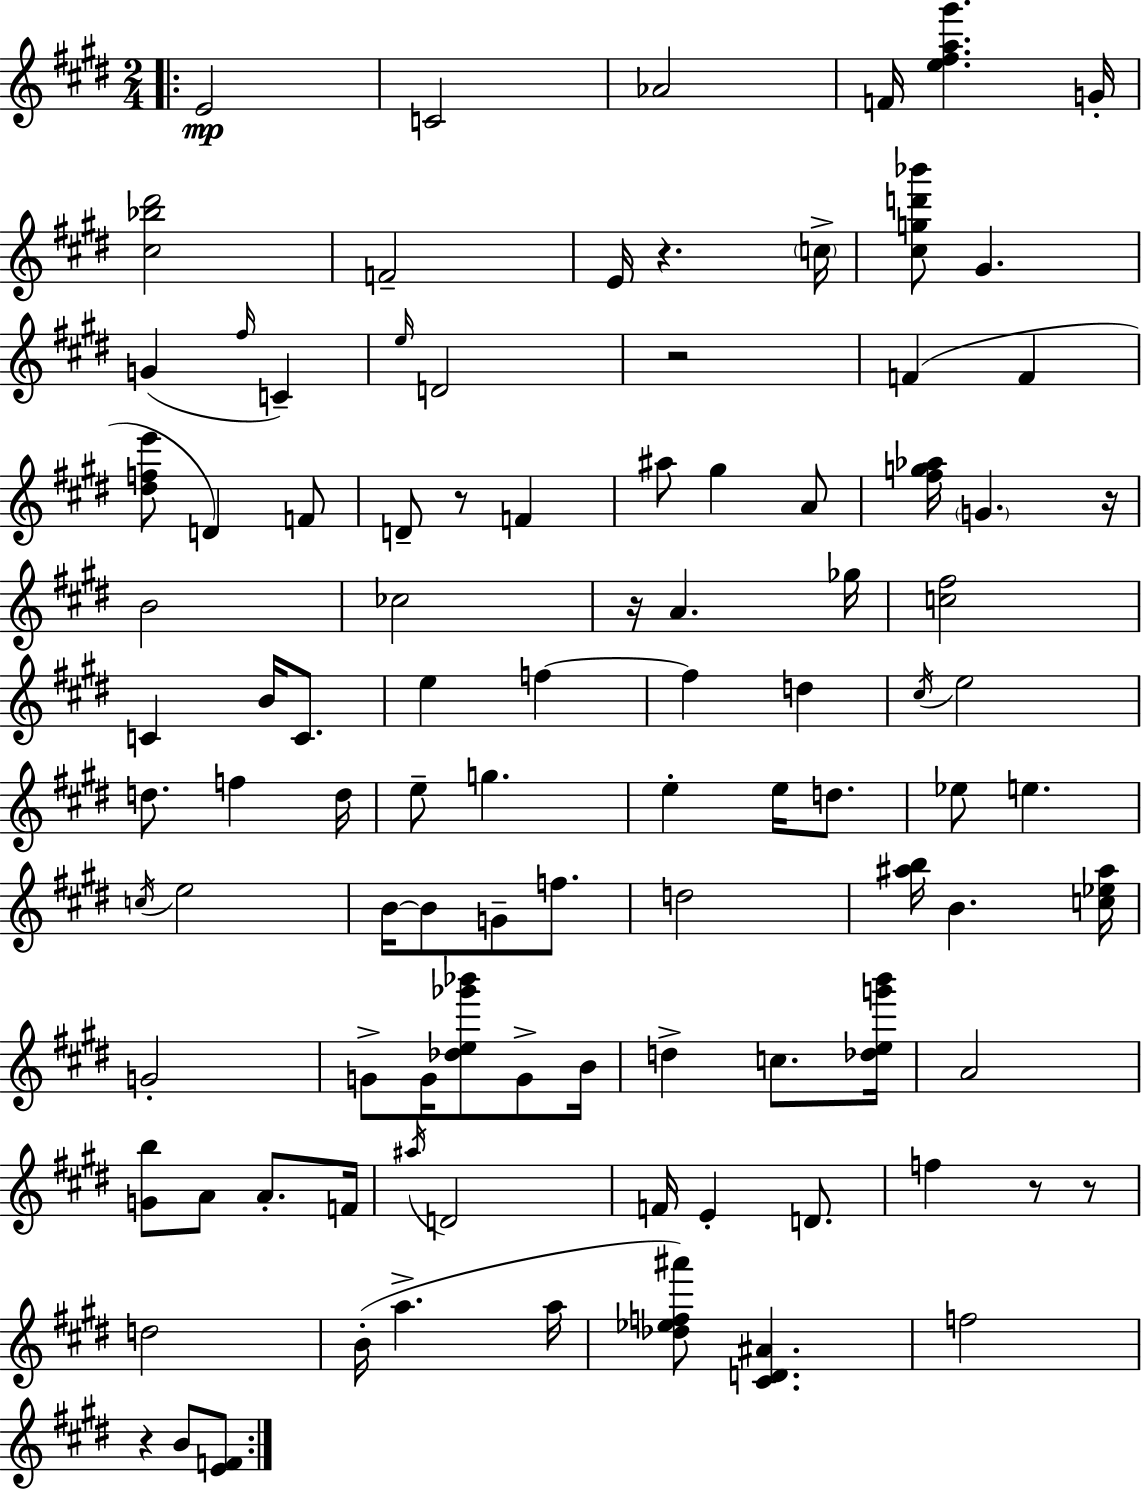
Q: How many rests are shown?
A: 8